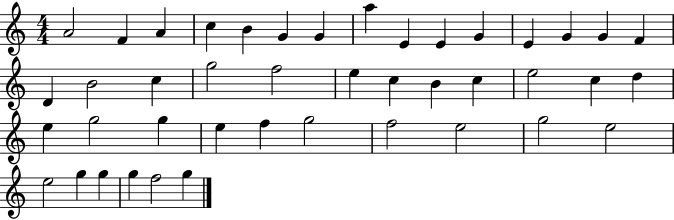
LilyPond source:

{
  \clef treble
  \numericTimeSignature
  \time 4/4
  \key c \major
  a'2 f'4 a'4 | c''4 b'4 g'4 g'4 | a''4 e'4 e'4 g'4 | e'4 g'4 g'4 f'4 | \break d'4 b'2 c''4 | g''2 f''2 | e''4 c''4 b'4 c''4 | e''2 c''4 d''4 | \break e''4 g''2 g''4 | e''4 f''4 g''2 | f''2 e''2 | g''2 e''2 | \break e''2 g''4 g''4 | g''4 f''2 g''4 | \bar "|."
}